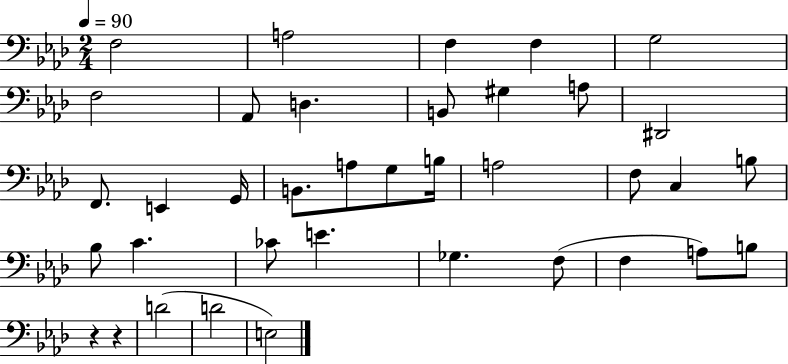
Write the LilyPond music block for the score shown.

{
  \clef bass
  \numericTimeSignature
  \time 2/4
  \key aes \major
  \tempo 4 = 90
  f2 | a2 | f4 f4 | g2 | \break f2 | aes,8 d4. | b,8 gis4 a8 | dis,2 | \break f,8. e,4 g,16 | b,8. a8 g8 b16 | a2 | f8 c4 b8 | \break bes8 c'4. | ces'8 e'4. | ges4. f8( | f4 a8) b8 | \break r4 r4 | d'2( | d'2 | e2) | \break \bar "|."
}